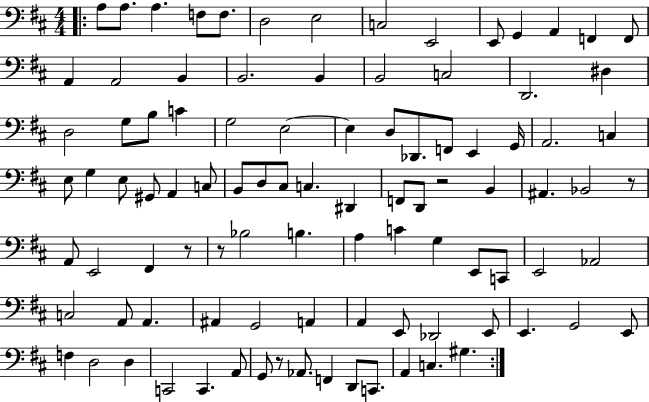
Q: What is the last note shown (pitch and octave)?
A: G#3